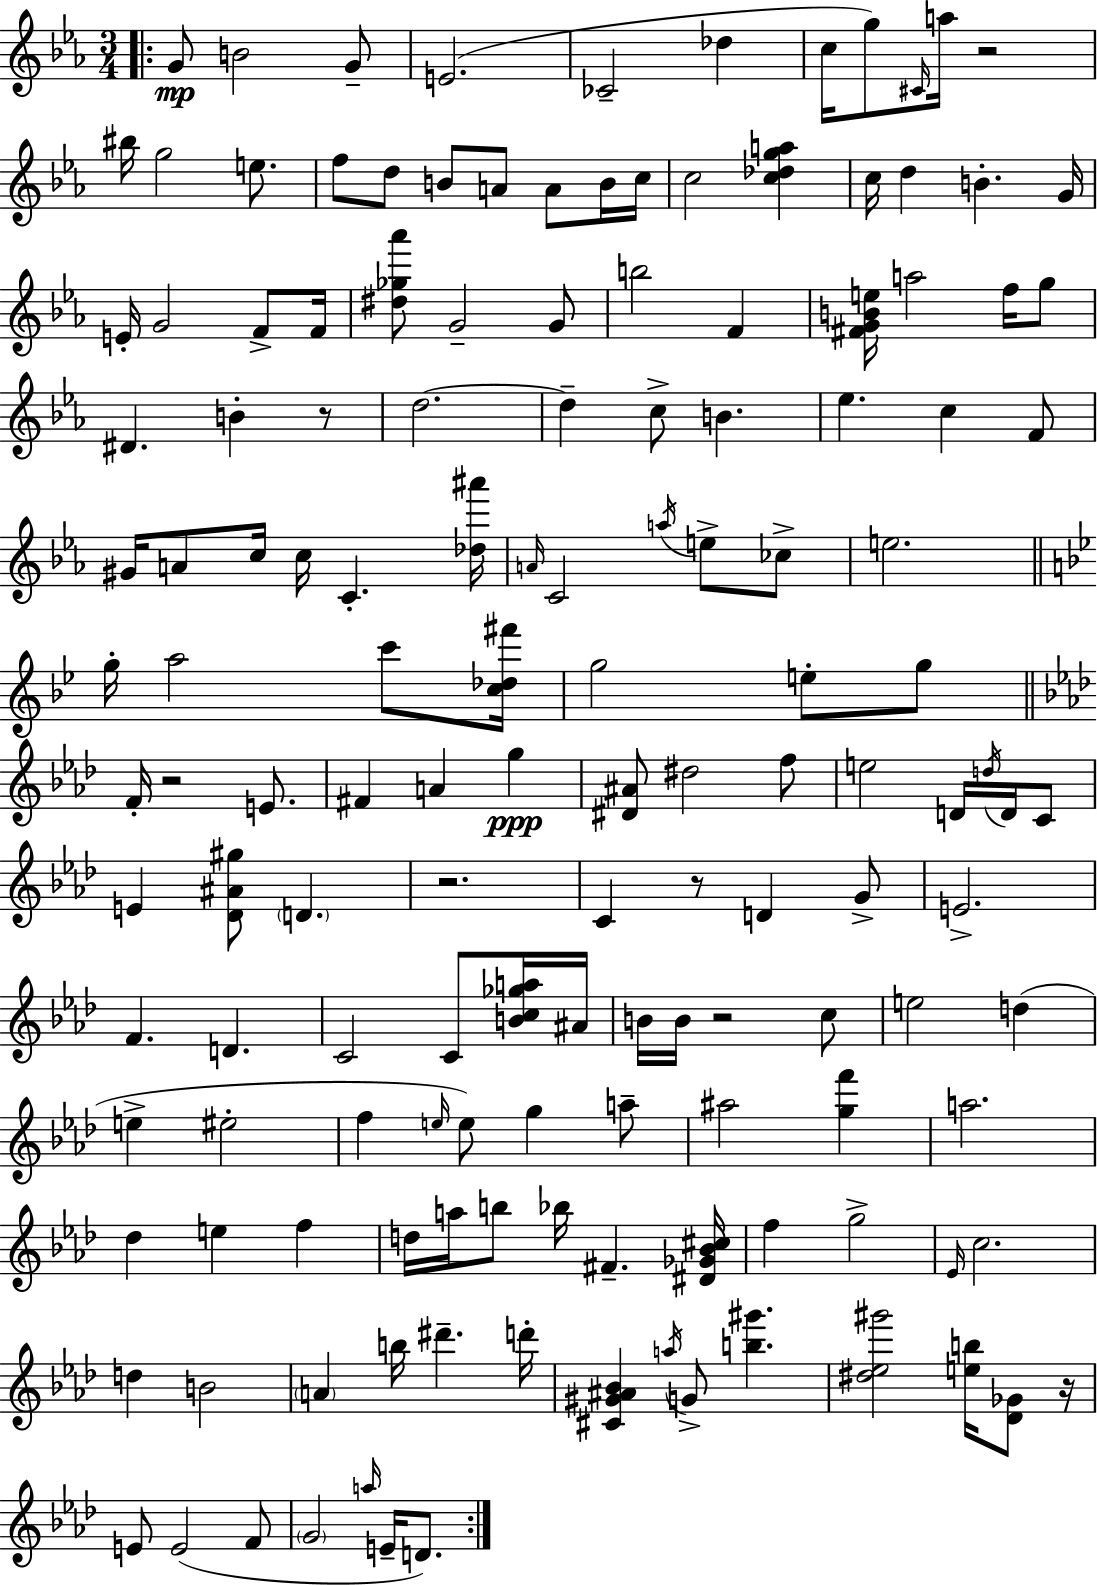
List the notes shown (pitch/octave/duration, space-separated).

G4/e B4/h G4/e E4/h. Cb4/h Db5/q C5/s G5/e {C#4/s} A5/s R/h B#5/s G5/h E5/e. F5/e D5/e B4/e A4/e A4/e B4/s C5/s C5/h [C5,Db5,G5,A5]/q C5/s D5/q B4/q. G4/s E4/s G4/h F4/e F4/s [D#5,Gb5,Ab6]/e G4/h G4/e B5/h F4/q [F#4,G4,B4,E5]/s A5/h F5/s G5/e D#4/q. B4/q R/e D5/h. D5/q C5/e B4/q. Eb5/q. C5/q F4/e G#4/s A4/e C5/s C5/s C4/q. [Db5,A#6]/s {A4/s} C4/h {A5/s} E5/e Cb5/e E5/h. G5/s A5/h C6/e [C5,Db5,F#6]/s G5/h E5/e G5/e F4/s R/h E4/e. F#4/q A4/q G5/q [D#4,A#4]/e D#5/h F5/e E5/h D4/s {D5/s} D4/s C4/e E4/q [Db4,A#4,G#5]/e D4/q. R/h. C4/q R/e D4/q G4/e E4/h. F4/q. D4/q. C4/h C4/e [B4,C5,Gb5,A5]/s A#4/s B4/s B4/s R/h C5/e E5/h D5/q E5/q E#5/h F5/q {E5/s} E5/e G5/q A5/e A#5/h [G5,F6]/q A5/h. Db5/q E5/q F5/q D5/s A5/s B5/e Bb5/s F#4/q. [D#4,Gb4,Bb4,C#5]/s F5/q G5/h {Eb4/s} C5/h. D5/q B4/h A4/q B5/s D#6/q. D6/s [C#4,G#4,A#4,Bb4]/q {A5/s} G4/e [B5,G#6]/q. [D#5,Eb5,G#6]/h [E5,B5]/s [Db4,Gb4]/e R/s E4/e E4/h F4/e G4/h {A5/s} E4/s D4/e.